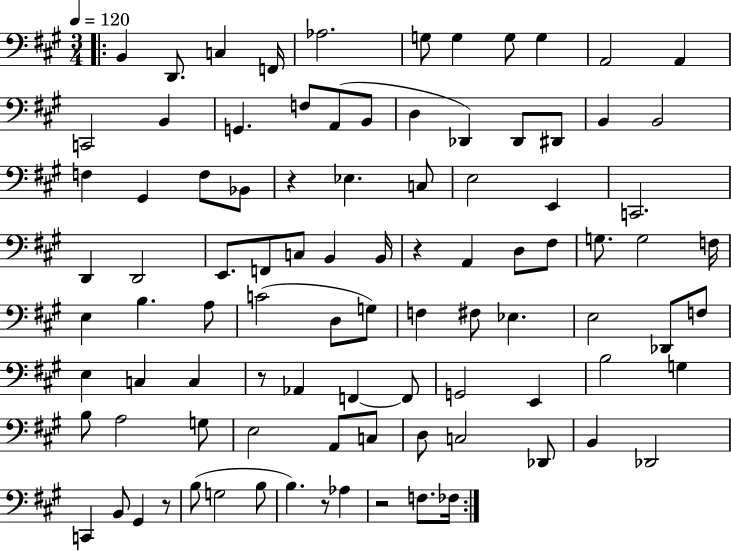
{
  \clef bass
  \numericTimeSignature
  \time 3/4
  \key a \major
  \tempo 4 = 120
  \repeat volta 2 { \bar ".|:" b,4 d,8. c4 f,16 | aes2. | g8 g4 g8 g4 | a,2 a,4 | \break c,2 b,4 | g,4. f8 a,8( b,8 | d4 des,4) des,8 dis,8 | b,4 b,2 | \break f4 gis,4 f8 bes,8 | r4 ees4. c8 | e2 e,4 | c,2. | \break d,4 d,2 | e,8. f,8 c8 b,4 b,16 | r4 a,4 d8 fis8 | g8. g2 f16 | \break e4 b4. a8 | c'2( d8 g8) | f4 fis8 ees4. | e2 des,8 f8 | \break e4 c4 c4 | r8 aes,4 f,4~ f,8 | g,2 e,4 | b2 g4 | \break b8 a2 g8 | e2 a,8 c8 | d8 c2 des,8 | b,4 des,2 | \break c,4 b,8 gis,4 r8 | b8( g2 b8 | b4.) r8 aes4 | r2 f8. fes16 | \break }
}